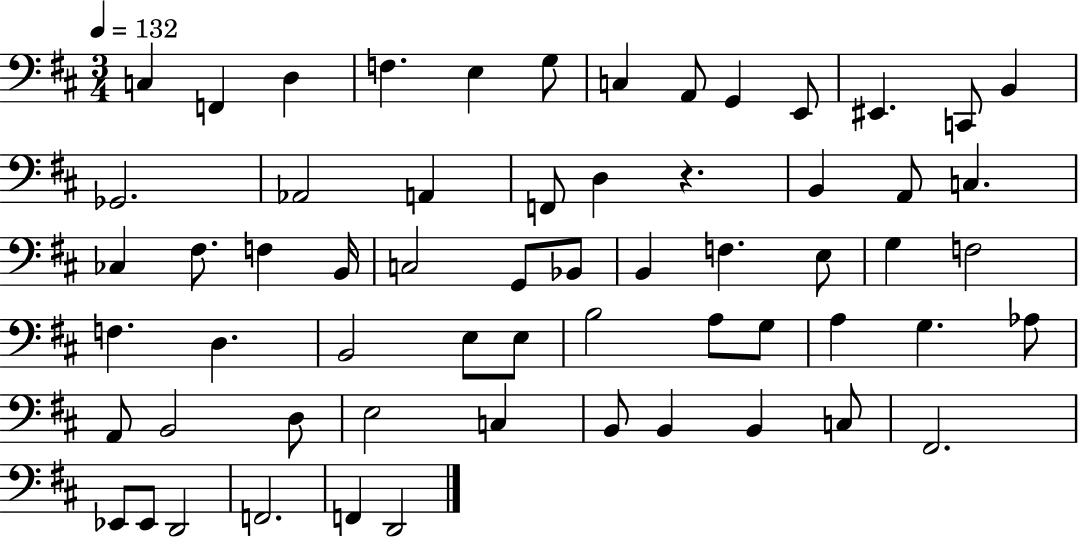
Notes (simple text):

C3/q F2/q D3/q F3/q. E3/q G3/e C3/q A2/e G2/q E2/e E#2/q. C2/e B2/q Gb2/h. Ab2/h A2/q F2/e D3/q R/q. B2/q A2/e C3/q. Cb3/q F#3/e. F3/q B2/s C3/h G2/e Bb2/e B2/q F3/q. E3/e G3/q F3/h F3/q. D3/q. B2/h E3/e E3/e B3/h A3/e G3/e A3/q G3/q. Ab3/e A2/e B2/h D3/e E3/h C3/q B2/e B2/q B2/q C3/e F#2/h. Eb2/e Eb2/e D2/h F2/h. F2/q D2/h